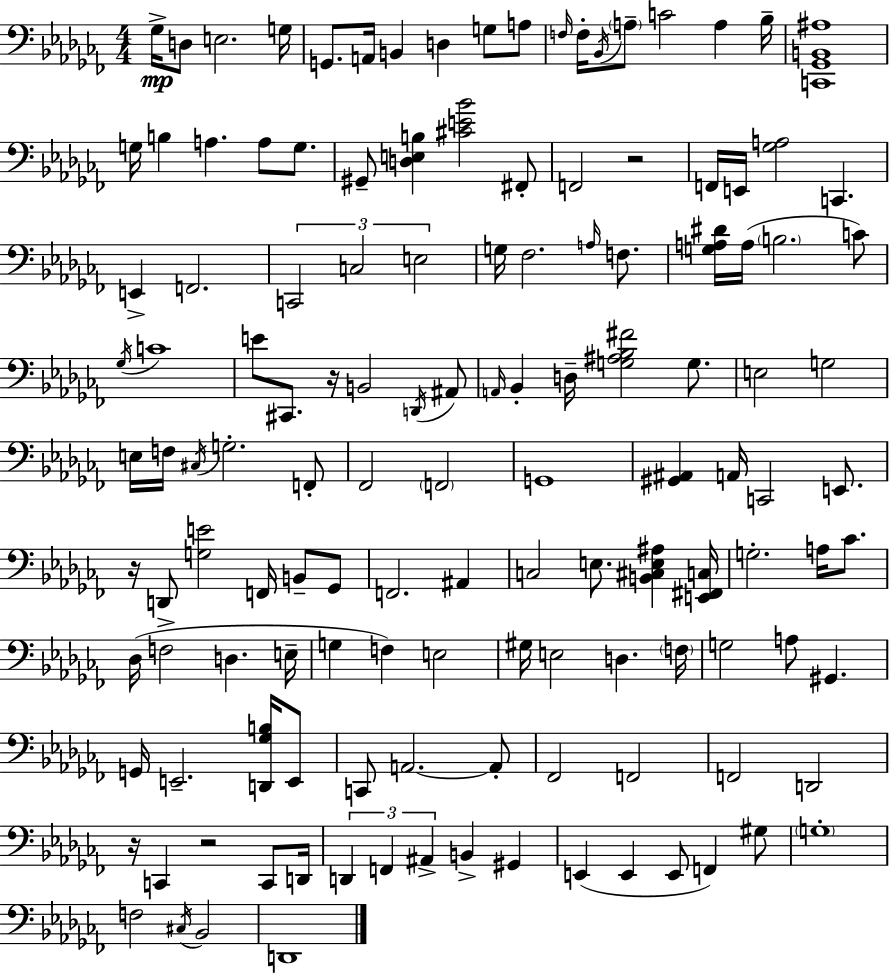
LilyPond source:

{
  \clef bass
  \numericTimeSignature
  \time 4/4
  \key aes \minor
  ges16->\mp d8 e2. g16 | g,8. a,16 b,4 d4 g8 a8 | \grace { f16 } f16-. \acciaccatura { bes,16 } \parenthesize a8-- c'2 a4 bes16-- | <c, ges, b, ais>1 | \break g16 b4 a4. a8 g8. | gis,8-- <d e b>4 <cis' e' bes'>2 fis,8-. | f,2 r2 | f,16 e,16 <ges a>2 c,4. | \break e,4-> f,2. | \tuplet 3/2 { c,2 c2 e2 } | g16 fes2. \grace { a16 } f8. | <g a dis'>16 a16( \parenthesize b2. c'8) | \break \acciaccatura { ges16 } c'1 | e'8 cis,8. r16 b,2 \acciaccatura { d,16 } ais,8 | \grace { a,16 } bes,4-. d16-- <g ais bes fis'>2 g8. | e2 g2 | \break e16 f16 \acciaccatura { cis16 } g2.-. f,8-. | fes,2 \parenthesize f,2 | g,1 | <gis, ais,>4 a,16 c,2 e,8. | \break r16 d,8 <g e'>2 f,16 b,8-- ges,8 | f,2. ais,4 | c2 e8. <b, cis e ais>4 <e, fis, c>16 | g2.-. a16 ces'8. | \break des16( f2-> d4. e16-- | g4 f4) e2 | gis16 e2 d4. \parenthesize f16 | g2 a8 gis,4. | \break g,16 e,2.-- <d, ges b>16 e,8 | c,8 a,2.~ a,8-. | fes,2 f,2 | f,2 d,2 | \break r16 c,4 r2 c,8 d,16 | \tuplet 3/2 { d,4 f,4 ais,4-> } b,4-> gis,4 | e,4( e,4 e,8 f,4) gis8 | \parenthesize g1-. | \break f2 \acciaccatura { cis16 } bes,2 | d,1 | \bar "|."
}